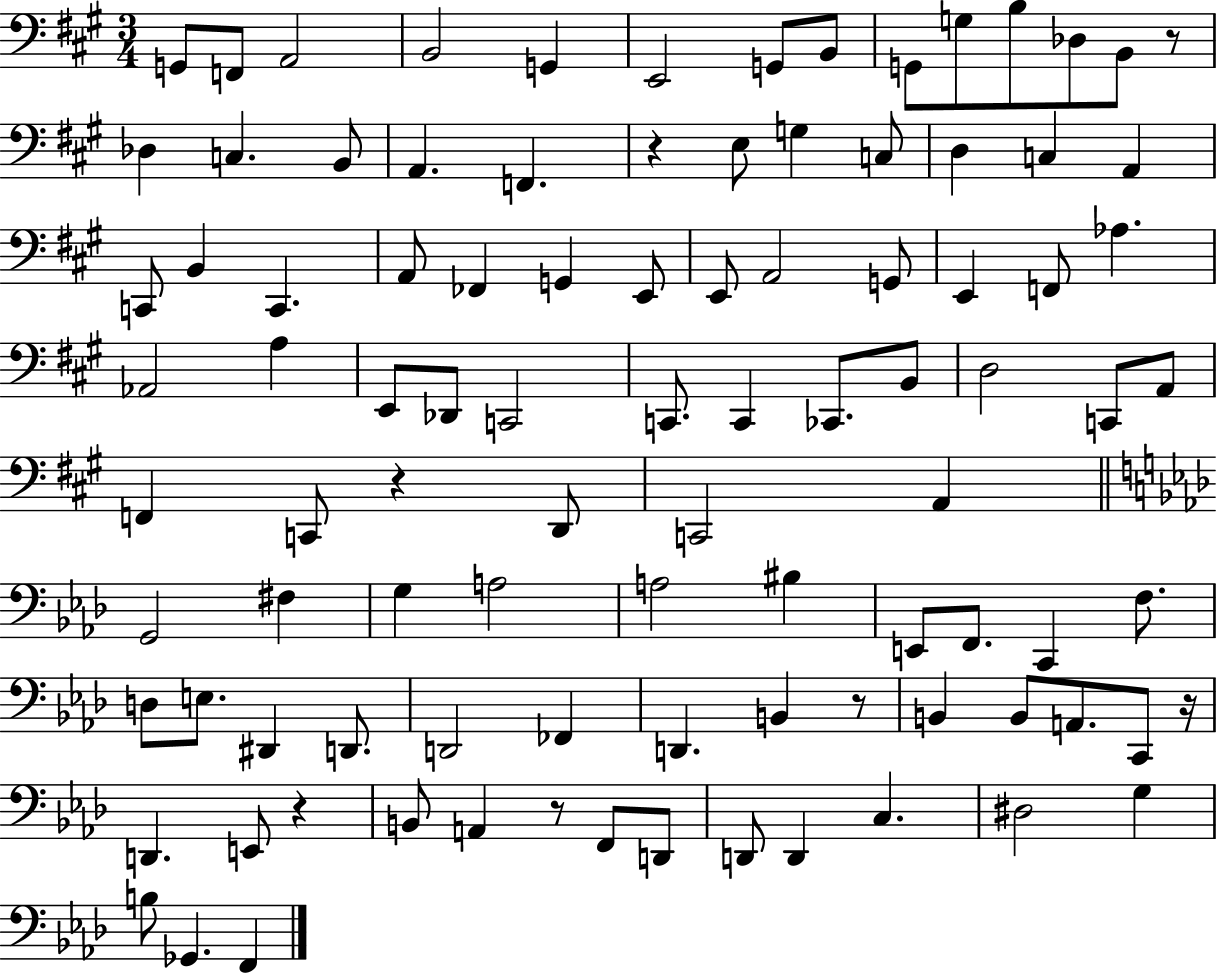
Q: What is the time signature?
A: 3/4